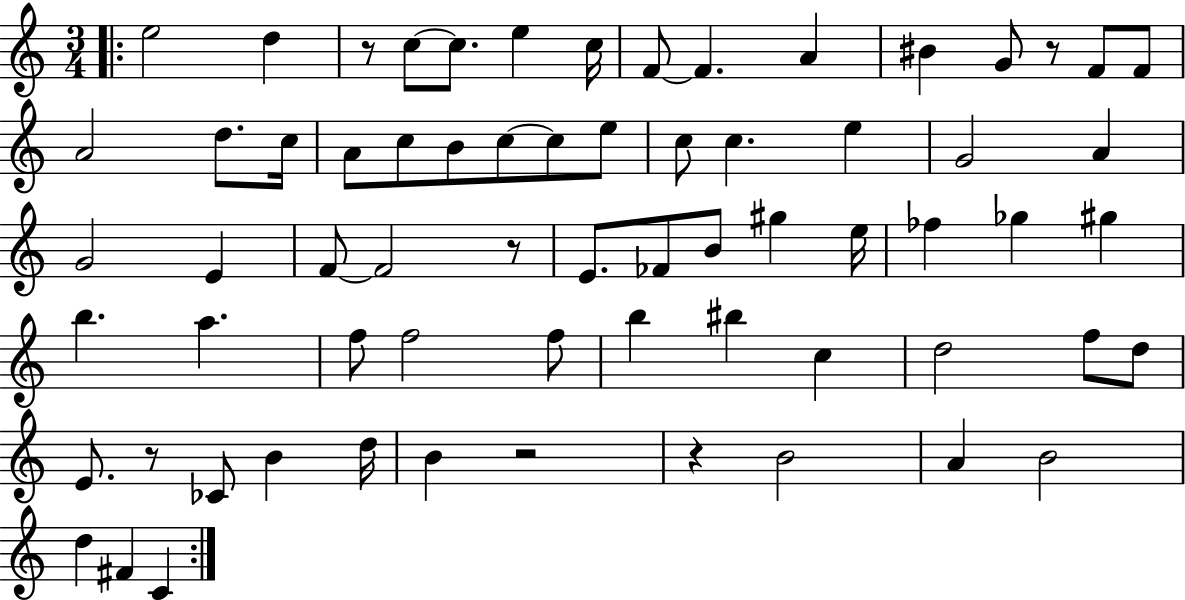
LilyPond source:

{
  \clef treble
  \numericTimeSignature
  \time 3/4
  \key c \major
  \repeat volta 2 { \bar ".|:" e''2 d''4 | r8 c''8~ c''8. e''4 c''16 | f'8~ f'4. a'4 | bis'4 g'8 r8 f'8 f'8 | \break a'2 d''8. c''16 | a'8 c''8 b'8 c''8~ c''8 e''8 | c''8 c''4. e''4 | g'2 a'4 | \break g'2 e'4 | f'8~ f'2 r8 | e'8. fes'8 b'8 gis''4 e''16 | fes''4 ges''4 gis''4 | \break b''4. a''4. | f''8 f''2 f''8 | b''4 bis''4 c''4 | d''2 f''8 d''8 | \break e'8. r8 ces'8 b'4 d''16 | b'4 r2 | r4 b'2 | a'4 b'2 | \break d''4 fis'4 c'4 | }
}